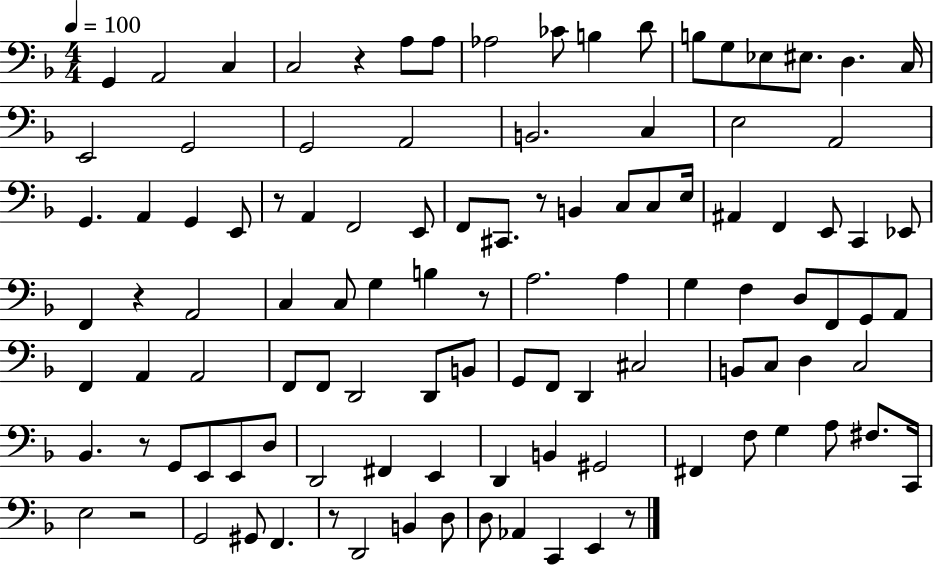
G2/q A2/h C3/q C3/h R/q A3/e A3/e Ab3/h Cb4/e B3/q D4/e B3/e G3/e Eb3/e E#3/e. D3/q. C3/s E2/h G2/h G2/h A2/h B2/h. C3/q E3/h A2/h G2/q. A2/q G2/q E2/e R/e A2/q F2/h E2/e F2/e C#2/e. R/e B2/q C3/e C3/e E3/s A#2/q F2/q E2/e C2/q Eb2/e F2/q R/q A2/h C3/q C3/e G3/q B3/q R/e A3/h. A3/q G3/q F3/q D3/e F2/e G2/e A2/e F2/q A2/q A2/h F2/e F2/e D2/h D2/e B2/e G2/e F2/e D2/q C#3/h B2/e C3/e D3/q C3/h Bb2/q. R/e G2/e E2/e E2/e D3/e D2/h F#2/q E2/q D2/q B2/q G#2/h F#2/q F3/e G3/q A3/e F#3/e. C2/s E3/h R/h G2/h G#2/e F2/q. R/e D2/h B2/q D3/e D3/e Ab2/q C2/q E2/q R/e